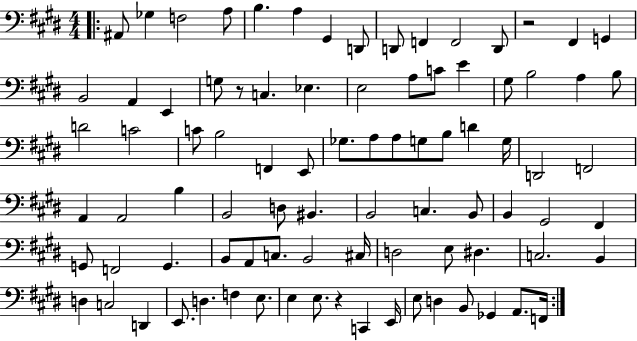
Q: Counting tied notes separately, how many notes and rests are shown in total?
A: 88